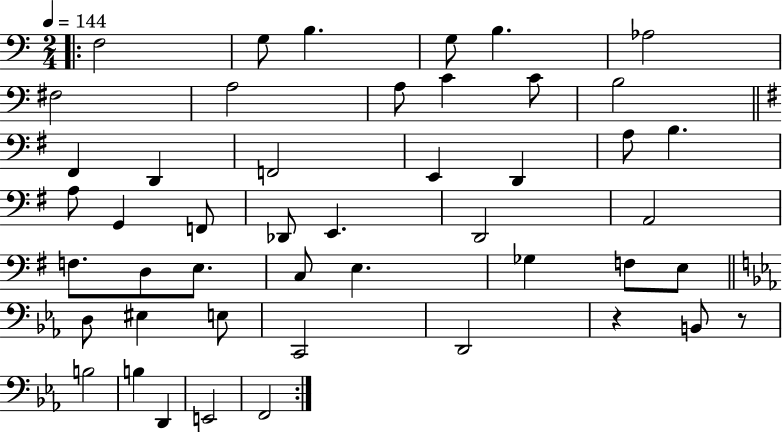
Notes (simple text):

F3/h G3/e B3/q. G3/e B3/q. Ab3/h F#3/h A3/h A3/e C4/q C4/e B3/h F#2/q D2/q F2/h E2/q D2/q A3/e B3/q. A3/e G2/q F2/e Db2/e E2/q. D2/h A2/h F3/e. D3/e E3/e. C3/e E3/q. Gb3/q F3/e E3/e D3/e E#3/q E3/e C2/h D2/h R/q B2/e R/e B3/h B3/q D2/q E2/h F2/h